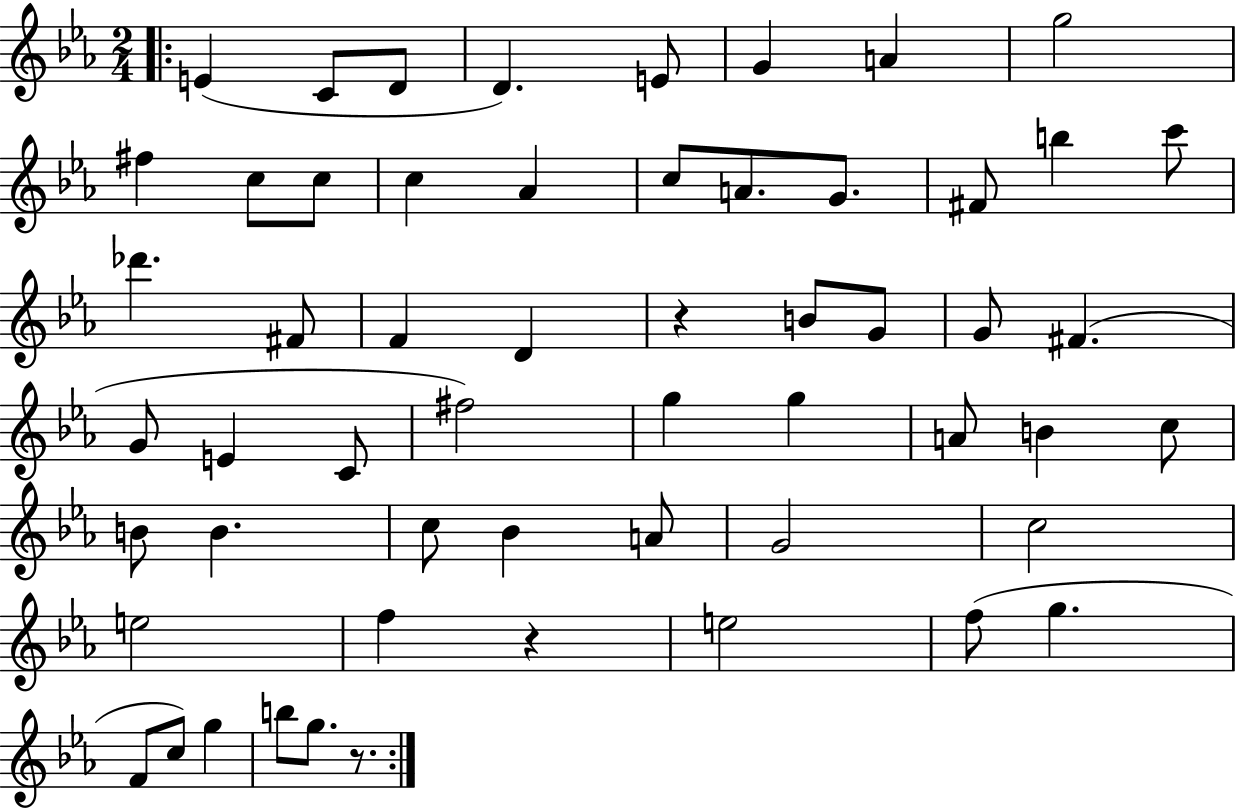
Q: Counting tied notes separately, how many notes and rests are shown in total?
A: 56